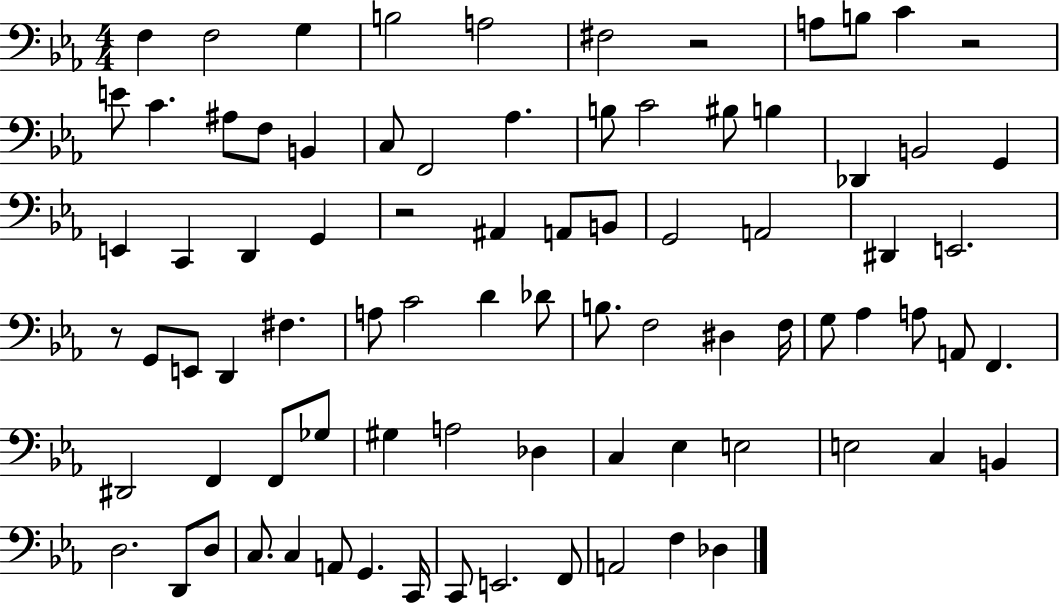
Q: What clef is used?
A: bass